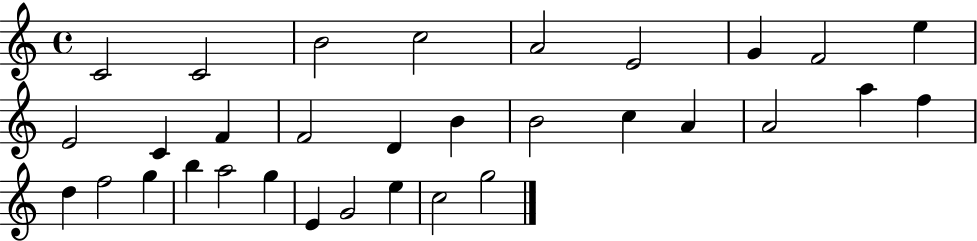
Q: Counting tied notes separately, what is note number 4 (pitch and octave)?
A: C5